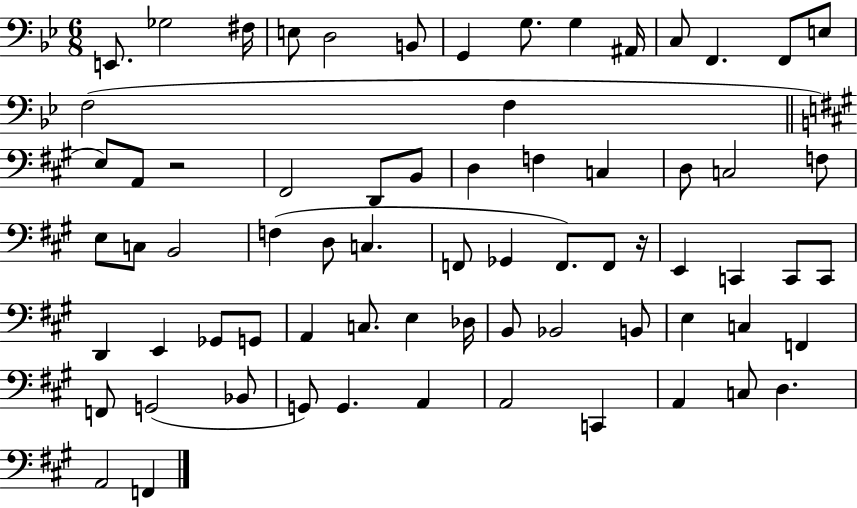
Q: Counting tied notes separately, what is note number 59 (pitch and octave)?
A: G2